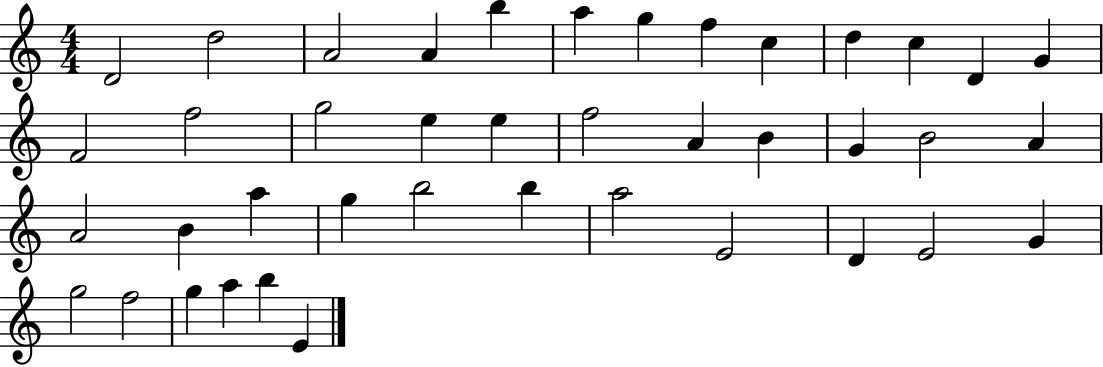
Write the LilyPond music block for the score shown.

{
  \clef treble
  \numericTimeSignature
  \time 4/4
  \key c \major
  d'2 d''2 | a'2 a'4 b''4 | a''4 g''4 f''4 c''4 | d''4 c''4 d'4 g'4 | \break f'2 f''2 | g''2 e''4 e''4 | f''2 a'4 b'4 | g'4 b'2 a'4 | \break a'2 b'4 a''4 | g''4 b''2 b''4 | a''2 e'2 | d'4 e'2 g'4 | \break g''2 f''2 | g''4 a''4 b''4 e'4 | \bar "|."
}